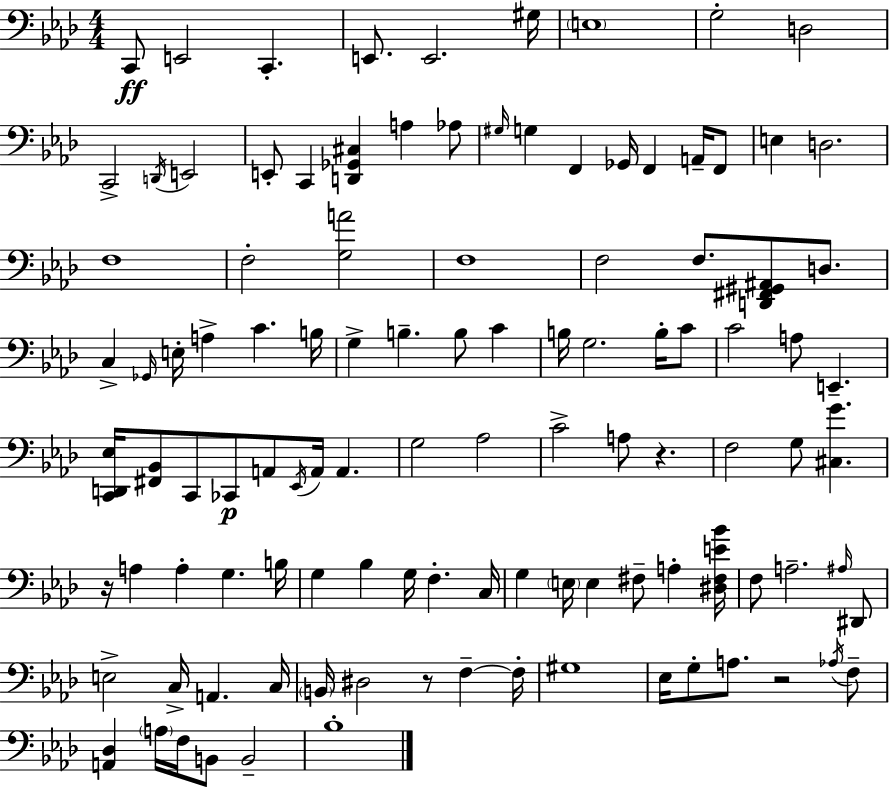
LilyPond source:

{
  \clef bass
  \numericTimeSignature
  \time 4/4
  \key aes \major
  c,8\ff e,2 c,4.-. | e,8. e,2. gis16 | \parenthesize e1 | g2-. d2 | \break c,2-> \acciaccatura { d,16 } e,2 | e,8-. c,4 <d, ges, cis>4 a4 aes8 | \grace { gis16 } g4 f,4 ges,16 f,4 a,16-- f,8 | e4 d2. | \break f1 | f2-. <g a'>2 | f1 | f2 f8. <d, fis, gis, ais,>8 d8. | \break c4-> \grace { ges,16 } e16-. a4-> c'4. b16 | g4-> b4.-- b8 c'4 | b16 g2. b16-. c'8 | c'2 a8 e,4.-- | \break <c, d, ees>16 <fis, bes,>8 c,8 ces,8\p a,8 \acciaccatura { ees,16 } a,16 a,4. | g2 aes2 | c'2-> a8 r4. | f2 g8 <cis g'>4. | \break r16 a4 a4-. g4. b16 | g4 bes4 g16 f4.-. c16 | g4 \parenthesize e16 e4 fis8-- a4-. <dis fis e' bes'>16 | f8 a2.-- \grace { ais16 } dis,8 | \break e2-> c16-> a,4. c16 | \parenthesize b,16 dis2 r8 f4--~ f16-. | gis1 | ees16 g8-. a8. r2 \acciaccatura { aes16 } f8-- | \break <a, des>4 \parenthesize a16 f16 b,8 b,2-- | bes1-. | \bar "|."
}